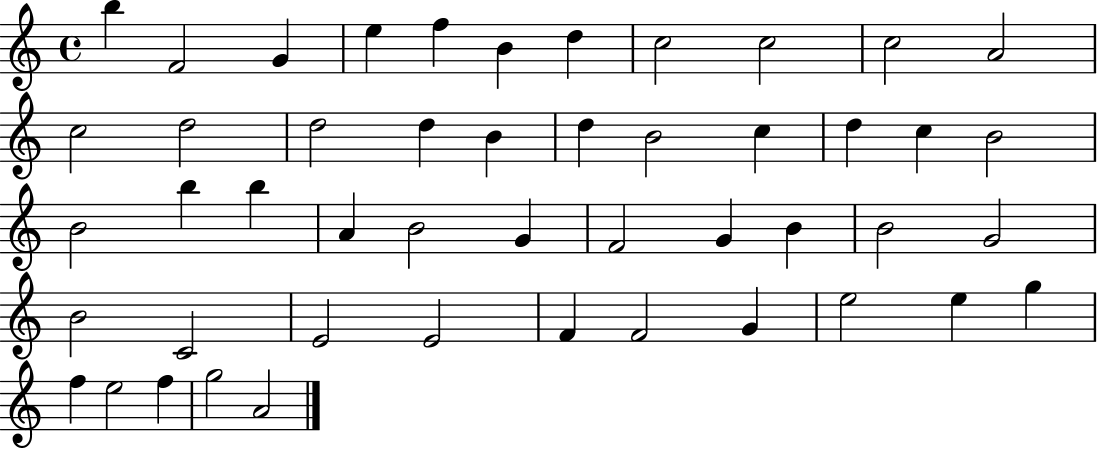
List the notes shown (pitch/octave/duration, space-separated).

B5/q F4/h G4/q E5/q F5/q B4/q D5/q C5/h C5/h C5/h A4/h C5/h D5/h D5/h D5/q B4/q D5/q B4/h C5/q D5/q C5/q B4/h B4/h B5/q B5/q A4/q B4/h G4/q F4/h G4/q B4/q B4/h G4/h B4/h C4/h E4/h E4/h F4/q F4/h G4/q E5/h E5/q G5/q F5/q E5/h F5/q G5/h A4/h